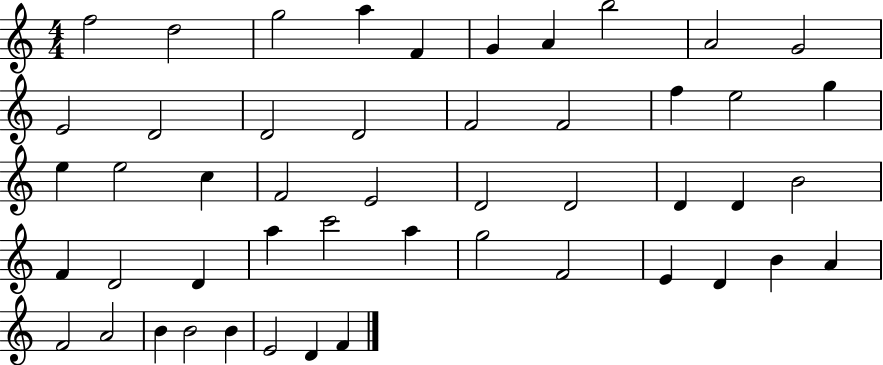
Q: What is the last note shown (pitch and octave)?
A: F4